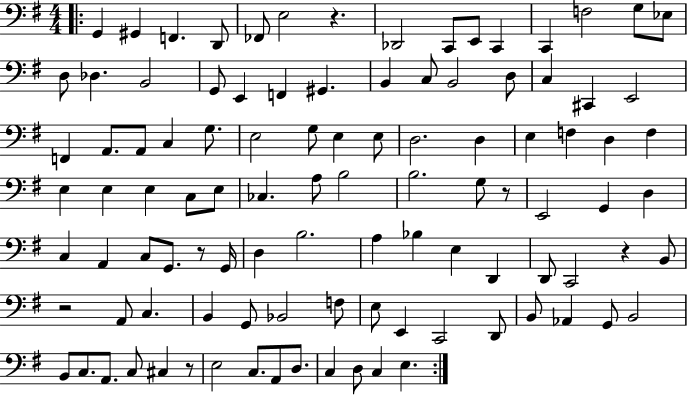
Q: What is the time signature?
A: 4/4